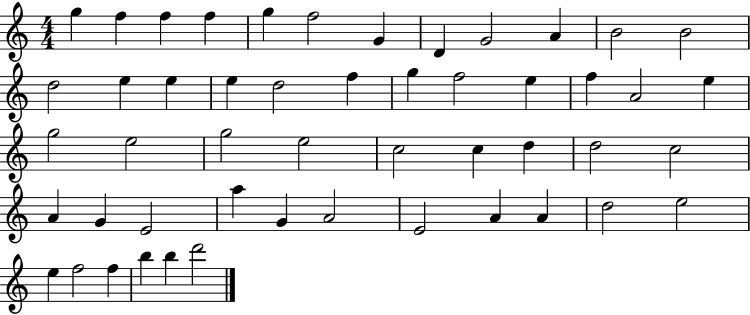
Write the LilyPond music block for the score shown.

{
  \clef treble
  \numericTimeSignature
  \time 4/4
  \key c \major
  g''4 f''4 f''4 f''4 | g''4 f''2 g'4 | d'4 g'2 a'4 | b'2 b'2 | \break d''2 e''4 e''4 | e''4 d''2 f''4 | g''4 f''2 e''4 | f''4 a'2 e''4 | \break g''2 e''2 | g''2 e''2 | c''2 c''4 d''4 | d''2 c''2 | \break a'4 g'4 e'2 | a''4 g'4 a'2 | e'2 a'4 a'4 | d''2 e''2 | \break e''4 f''2 f''4 | b''4 b''4 d'''2 | \bar "|."
}